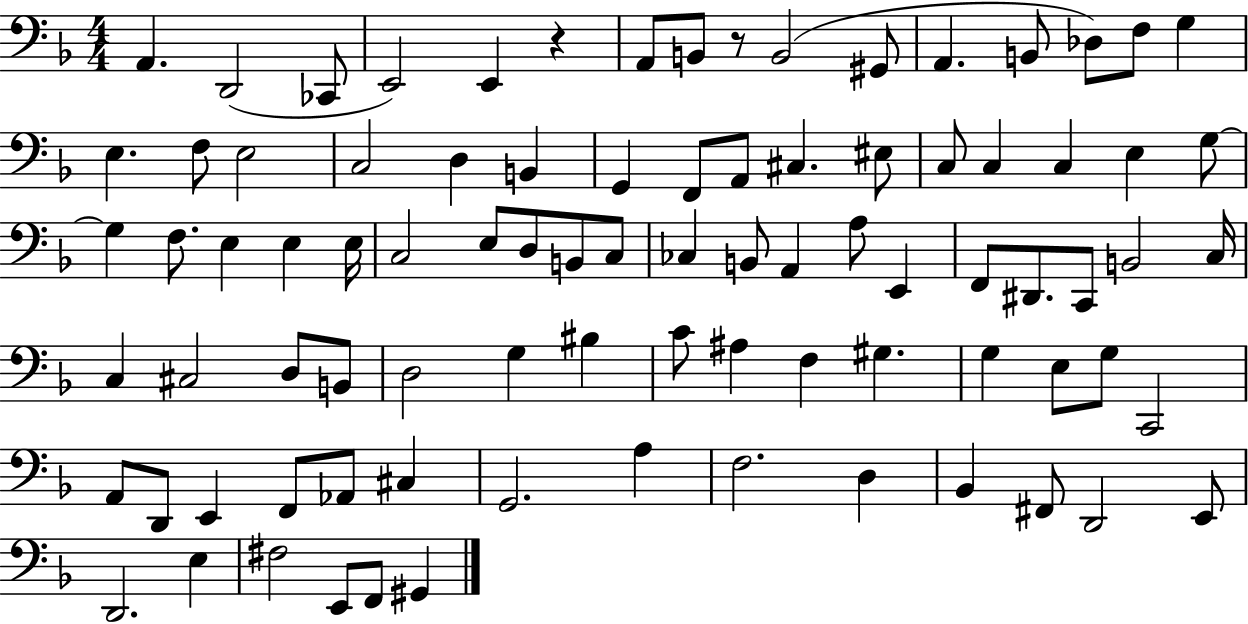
X:1
T:
M:4/4
L:1/8
K:F clef=bass
A,,3 (D,,4 _C,, | E,,4) E,,2 z2 | A,, =B,, z (=B,,4 ^G,, | A,,3 =B,, _D,) F, G,2 |
E,3 F, E,4 | C,4 D,2 =B,,2 | G,,2 F,, A,, ^C,3 ^E, | C, C,2 C,2 E,2 G,- |
G,2 F,3/2 E,2 E,2 E,/2 | C,4 E, D, =B,, C, | _C,2 =B,, A,,2 A, E,,2 | F,, ^D,,3/2 C,, =B,,4 C,/2 |
C,2 ^C,4 D, =B,, | D,4 G,2 ^B,2 | C ^A,2 F,2 ^G,3 | G,2 E, G, C,,4 |
A,, D,, E,,2 F,, _A,, ^C,2 | G,,6 A,2 | F,6 D,2 | B,,2 ^F,, D,,4 E,, |
D,,6 E,2 | ^F,4 E,, =F,, ^G,,2 |]